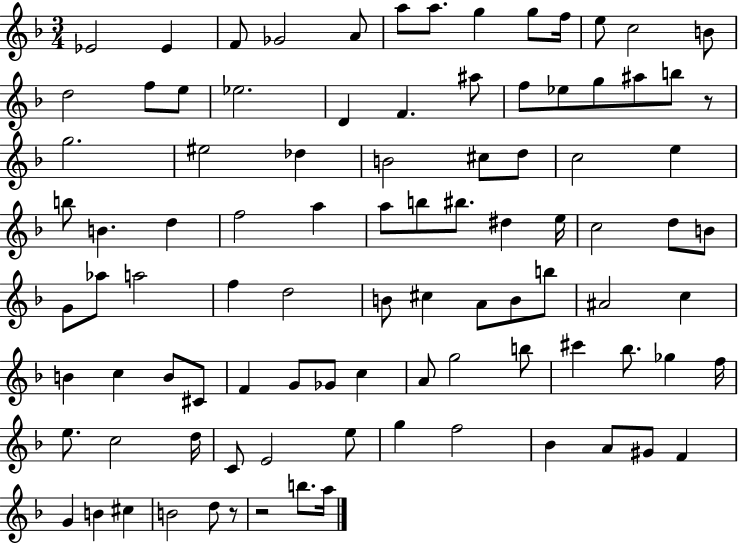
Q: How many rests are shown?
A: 3